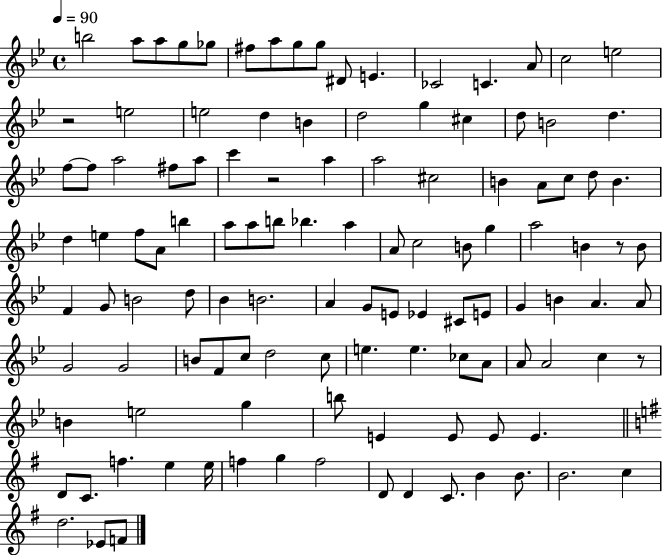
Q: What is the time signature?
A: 4/4